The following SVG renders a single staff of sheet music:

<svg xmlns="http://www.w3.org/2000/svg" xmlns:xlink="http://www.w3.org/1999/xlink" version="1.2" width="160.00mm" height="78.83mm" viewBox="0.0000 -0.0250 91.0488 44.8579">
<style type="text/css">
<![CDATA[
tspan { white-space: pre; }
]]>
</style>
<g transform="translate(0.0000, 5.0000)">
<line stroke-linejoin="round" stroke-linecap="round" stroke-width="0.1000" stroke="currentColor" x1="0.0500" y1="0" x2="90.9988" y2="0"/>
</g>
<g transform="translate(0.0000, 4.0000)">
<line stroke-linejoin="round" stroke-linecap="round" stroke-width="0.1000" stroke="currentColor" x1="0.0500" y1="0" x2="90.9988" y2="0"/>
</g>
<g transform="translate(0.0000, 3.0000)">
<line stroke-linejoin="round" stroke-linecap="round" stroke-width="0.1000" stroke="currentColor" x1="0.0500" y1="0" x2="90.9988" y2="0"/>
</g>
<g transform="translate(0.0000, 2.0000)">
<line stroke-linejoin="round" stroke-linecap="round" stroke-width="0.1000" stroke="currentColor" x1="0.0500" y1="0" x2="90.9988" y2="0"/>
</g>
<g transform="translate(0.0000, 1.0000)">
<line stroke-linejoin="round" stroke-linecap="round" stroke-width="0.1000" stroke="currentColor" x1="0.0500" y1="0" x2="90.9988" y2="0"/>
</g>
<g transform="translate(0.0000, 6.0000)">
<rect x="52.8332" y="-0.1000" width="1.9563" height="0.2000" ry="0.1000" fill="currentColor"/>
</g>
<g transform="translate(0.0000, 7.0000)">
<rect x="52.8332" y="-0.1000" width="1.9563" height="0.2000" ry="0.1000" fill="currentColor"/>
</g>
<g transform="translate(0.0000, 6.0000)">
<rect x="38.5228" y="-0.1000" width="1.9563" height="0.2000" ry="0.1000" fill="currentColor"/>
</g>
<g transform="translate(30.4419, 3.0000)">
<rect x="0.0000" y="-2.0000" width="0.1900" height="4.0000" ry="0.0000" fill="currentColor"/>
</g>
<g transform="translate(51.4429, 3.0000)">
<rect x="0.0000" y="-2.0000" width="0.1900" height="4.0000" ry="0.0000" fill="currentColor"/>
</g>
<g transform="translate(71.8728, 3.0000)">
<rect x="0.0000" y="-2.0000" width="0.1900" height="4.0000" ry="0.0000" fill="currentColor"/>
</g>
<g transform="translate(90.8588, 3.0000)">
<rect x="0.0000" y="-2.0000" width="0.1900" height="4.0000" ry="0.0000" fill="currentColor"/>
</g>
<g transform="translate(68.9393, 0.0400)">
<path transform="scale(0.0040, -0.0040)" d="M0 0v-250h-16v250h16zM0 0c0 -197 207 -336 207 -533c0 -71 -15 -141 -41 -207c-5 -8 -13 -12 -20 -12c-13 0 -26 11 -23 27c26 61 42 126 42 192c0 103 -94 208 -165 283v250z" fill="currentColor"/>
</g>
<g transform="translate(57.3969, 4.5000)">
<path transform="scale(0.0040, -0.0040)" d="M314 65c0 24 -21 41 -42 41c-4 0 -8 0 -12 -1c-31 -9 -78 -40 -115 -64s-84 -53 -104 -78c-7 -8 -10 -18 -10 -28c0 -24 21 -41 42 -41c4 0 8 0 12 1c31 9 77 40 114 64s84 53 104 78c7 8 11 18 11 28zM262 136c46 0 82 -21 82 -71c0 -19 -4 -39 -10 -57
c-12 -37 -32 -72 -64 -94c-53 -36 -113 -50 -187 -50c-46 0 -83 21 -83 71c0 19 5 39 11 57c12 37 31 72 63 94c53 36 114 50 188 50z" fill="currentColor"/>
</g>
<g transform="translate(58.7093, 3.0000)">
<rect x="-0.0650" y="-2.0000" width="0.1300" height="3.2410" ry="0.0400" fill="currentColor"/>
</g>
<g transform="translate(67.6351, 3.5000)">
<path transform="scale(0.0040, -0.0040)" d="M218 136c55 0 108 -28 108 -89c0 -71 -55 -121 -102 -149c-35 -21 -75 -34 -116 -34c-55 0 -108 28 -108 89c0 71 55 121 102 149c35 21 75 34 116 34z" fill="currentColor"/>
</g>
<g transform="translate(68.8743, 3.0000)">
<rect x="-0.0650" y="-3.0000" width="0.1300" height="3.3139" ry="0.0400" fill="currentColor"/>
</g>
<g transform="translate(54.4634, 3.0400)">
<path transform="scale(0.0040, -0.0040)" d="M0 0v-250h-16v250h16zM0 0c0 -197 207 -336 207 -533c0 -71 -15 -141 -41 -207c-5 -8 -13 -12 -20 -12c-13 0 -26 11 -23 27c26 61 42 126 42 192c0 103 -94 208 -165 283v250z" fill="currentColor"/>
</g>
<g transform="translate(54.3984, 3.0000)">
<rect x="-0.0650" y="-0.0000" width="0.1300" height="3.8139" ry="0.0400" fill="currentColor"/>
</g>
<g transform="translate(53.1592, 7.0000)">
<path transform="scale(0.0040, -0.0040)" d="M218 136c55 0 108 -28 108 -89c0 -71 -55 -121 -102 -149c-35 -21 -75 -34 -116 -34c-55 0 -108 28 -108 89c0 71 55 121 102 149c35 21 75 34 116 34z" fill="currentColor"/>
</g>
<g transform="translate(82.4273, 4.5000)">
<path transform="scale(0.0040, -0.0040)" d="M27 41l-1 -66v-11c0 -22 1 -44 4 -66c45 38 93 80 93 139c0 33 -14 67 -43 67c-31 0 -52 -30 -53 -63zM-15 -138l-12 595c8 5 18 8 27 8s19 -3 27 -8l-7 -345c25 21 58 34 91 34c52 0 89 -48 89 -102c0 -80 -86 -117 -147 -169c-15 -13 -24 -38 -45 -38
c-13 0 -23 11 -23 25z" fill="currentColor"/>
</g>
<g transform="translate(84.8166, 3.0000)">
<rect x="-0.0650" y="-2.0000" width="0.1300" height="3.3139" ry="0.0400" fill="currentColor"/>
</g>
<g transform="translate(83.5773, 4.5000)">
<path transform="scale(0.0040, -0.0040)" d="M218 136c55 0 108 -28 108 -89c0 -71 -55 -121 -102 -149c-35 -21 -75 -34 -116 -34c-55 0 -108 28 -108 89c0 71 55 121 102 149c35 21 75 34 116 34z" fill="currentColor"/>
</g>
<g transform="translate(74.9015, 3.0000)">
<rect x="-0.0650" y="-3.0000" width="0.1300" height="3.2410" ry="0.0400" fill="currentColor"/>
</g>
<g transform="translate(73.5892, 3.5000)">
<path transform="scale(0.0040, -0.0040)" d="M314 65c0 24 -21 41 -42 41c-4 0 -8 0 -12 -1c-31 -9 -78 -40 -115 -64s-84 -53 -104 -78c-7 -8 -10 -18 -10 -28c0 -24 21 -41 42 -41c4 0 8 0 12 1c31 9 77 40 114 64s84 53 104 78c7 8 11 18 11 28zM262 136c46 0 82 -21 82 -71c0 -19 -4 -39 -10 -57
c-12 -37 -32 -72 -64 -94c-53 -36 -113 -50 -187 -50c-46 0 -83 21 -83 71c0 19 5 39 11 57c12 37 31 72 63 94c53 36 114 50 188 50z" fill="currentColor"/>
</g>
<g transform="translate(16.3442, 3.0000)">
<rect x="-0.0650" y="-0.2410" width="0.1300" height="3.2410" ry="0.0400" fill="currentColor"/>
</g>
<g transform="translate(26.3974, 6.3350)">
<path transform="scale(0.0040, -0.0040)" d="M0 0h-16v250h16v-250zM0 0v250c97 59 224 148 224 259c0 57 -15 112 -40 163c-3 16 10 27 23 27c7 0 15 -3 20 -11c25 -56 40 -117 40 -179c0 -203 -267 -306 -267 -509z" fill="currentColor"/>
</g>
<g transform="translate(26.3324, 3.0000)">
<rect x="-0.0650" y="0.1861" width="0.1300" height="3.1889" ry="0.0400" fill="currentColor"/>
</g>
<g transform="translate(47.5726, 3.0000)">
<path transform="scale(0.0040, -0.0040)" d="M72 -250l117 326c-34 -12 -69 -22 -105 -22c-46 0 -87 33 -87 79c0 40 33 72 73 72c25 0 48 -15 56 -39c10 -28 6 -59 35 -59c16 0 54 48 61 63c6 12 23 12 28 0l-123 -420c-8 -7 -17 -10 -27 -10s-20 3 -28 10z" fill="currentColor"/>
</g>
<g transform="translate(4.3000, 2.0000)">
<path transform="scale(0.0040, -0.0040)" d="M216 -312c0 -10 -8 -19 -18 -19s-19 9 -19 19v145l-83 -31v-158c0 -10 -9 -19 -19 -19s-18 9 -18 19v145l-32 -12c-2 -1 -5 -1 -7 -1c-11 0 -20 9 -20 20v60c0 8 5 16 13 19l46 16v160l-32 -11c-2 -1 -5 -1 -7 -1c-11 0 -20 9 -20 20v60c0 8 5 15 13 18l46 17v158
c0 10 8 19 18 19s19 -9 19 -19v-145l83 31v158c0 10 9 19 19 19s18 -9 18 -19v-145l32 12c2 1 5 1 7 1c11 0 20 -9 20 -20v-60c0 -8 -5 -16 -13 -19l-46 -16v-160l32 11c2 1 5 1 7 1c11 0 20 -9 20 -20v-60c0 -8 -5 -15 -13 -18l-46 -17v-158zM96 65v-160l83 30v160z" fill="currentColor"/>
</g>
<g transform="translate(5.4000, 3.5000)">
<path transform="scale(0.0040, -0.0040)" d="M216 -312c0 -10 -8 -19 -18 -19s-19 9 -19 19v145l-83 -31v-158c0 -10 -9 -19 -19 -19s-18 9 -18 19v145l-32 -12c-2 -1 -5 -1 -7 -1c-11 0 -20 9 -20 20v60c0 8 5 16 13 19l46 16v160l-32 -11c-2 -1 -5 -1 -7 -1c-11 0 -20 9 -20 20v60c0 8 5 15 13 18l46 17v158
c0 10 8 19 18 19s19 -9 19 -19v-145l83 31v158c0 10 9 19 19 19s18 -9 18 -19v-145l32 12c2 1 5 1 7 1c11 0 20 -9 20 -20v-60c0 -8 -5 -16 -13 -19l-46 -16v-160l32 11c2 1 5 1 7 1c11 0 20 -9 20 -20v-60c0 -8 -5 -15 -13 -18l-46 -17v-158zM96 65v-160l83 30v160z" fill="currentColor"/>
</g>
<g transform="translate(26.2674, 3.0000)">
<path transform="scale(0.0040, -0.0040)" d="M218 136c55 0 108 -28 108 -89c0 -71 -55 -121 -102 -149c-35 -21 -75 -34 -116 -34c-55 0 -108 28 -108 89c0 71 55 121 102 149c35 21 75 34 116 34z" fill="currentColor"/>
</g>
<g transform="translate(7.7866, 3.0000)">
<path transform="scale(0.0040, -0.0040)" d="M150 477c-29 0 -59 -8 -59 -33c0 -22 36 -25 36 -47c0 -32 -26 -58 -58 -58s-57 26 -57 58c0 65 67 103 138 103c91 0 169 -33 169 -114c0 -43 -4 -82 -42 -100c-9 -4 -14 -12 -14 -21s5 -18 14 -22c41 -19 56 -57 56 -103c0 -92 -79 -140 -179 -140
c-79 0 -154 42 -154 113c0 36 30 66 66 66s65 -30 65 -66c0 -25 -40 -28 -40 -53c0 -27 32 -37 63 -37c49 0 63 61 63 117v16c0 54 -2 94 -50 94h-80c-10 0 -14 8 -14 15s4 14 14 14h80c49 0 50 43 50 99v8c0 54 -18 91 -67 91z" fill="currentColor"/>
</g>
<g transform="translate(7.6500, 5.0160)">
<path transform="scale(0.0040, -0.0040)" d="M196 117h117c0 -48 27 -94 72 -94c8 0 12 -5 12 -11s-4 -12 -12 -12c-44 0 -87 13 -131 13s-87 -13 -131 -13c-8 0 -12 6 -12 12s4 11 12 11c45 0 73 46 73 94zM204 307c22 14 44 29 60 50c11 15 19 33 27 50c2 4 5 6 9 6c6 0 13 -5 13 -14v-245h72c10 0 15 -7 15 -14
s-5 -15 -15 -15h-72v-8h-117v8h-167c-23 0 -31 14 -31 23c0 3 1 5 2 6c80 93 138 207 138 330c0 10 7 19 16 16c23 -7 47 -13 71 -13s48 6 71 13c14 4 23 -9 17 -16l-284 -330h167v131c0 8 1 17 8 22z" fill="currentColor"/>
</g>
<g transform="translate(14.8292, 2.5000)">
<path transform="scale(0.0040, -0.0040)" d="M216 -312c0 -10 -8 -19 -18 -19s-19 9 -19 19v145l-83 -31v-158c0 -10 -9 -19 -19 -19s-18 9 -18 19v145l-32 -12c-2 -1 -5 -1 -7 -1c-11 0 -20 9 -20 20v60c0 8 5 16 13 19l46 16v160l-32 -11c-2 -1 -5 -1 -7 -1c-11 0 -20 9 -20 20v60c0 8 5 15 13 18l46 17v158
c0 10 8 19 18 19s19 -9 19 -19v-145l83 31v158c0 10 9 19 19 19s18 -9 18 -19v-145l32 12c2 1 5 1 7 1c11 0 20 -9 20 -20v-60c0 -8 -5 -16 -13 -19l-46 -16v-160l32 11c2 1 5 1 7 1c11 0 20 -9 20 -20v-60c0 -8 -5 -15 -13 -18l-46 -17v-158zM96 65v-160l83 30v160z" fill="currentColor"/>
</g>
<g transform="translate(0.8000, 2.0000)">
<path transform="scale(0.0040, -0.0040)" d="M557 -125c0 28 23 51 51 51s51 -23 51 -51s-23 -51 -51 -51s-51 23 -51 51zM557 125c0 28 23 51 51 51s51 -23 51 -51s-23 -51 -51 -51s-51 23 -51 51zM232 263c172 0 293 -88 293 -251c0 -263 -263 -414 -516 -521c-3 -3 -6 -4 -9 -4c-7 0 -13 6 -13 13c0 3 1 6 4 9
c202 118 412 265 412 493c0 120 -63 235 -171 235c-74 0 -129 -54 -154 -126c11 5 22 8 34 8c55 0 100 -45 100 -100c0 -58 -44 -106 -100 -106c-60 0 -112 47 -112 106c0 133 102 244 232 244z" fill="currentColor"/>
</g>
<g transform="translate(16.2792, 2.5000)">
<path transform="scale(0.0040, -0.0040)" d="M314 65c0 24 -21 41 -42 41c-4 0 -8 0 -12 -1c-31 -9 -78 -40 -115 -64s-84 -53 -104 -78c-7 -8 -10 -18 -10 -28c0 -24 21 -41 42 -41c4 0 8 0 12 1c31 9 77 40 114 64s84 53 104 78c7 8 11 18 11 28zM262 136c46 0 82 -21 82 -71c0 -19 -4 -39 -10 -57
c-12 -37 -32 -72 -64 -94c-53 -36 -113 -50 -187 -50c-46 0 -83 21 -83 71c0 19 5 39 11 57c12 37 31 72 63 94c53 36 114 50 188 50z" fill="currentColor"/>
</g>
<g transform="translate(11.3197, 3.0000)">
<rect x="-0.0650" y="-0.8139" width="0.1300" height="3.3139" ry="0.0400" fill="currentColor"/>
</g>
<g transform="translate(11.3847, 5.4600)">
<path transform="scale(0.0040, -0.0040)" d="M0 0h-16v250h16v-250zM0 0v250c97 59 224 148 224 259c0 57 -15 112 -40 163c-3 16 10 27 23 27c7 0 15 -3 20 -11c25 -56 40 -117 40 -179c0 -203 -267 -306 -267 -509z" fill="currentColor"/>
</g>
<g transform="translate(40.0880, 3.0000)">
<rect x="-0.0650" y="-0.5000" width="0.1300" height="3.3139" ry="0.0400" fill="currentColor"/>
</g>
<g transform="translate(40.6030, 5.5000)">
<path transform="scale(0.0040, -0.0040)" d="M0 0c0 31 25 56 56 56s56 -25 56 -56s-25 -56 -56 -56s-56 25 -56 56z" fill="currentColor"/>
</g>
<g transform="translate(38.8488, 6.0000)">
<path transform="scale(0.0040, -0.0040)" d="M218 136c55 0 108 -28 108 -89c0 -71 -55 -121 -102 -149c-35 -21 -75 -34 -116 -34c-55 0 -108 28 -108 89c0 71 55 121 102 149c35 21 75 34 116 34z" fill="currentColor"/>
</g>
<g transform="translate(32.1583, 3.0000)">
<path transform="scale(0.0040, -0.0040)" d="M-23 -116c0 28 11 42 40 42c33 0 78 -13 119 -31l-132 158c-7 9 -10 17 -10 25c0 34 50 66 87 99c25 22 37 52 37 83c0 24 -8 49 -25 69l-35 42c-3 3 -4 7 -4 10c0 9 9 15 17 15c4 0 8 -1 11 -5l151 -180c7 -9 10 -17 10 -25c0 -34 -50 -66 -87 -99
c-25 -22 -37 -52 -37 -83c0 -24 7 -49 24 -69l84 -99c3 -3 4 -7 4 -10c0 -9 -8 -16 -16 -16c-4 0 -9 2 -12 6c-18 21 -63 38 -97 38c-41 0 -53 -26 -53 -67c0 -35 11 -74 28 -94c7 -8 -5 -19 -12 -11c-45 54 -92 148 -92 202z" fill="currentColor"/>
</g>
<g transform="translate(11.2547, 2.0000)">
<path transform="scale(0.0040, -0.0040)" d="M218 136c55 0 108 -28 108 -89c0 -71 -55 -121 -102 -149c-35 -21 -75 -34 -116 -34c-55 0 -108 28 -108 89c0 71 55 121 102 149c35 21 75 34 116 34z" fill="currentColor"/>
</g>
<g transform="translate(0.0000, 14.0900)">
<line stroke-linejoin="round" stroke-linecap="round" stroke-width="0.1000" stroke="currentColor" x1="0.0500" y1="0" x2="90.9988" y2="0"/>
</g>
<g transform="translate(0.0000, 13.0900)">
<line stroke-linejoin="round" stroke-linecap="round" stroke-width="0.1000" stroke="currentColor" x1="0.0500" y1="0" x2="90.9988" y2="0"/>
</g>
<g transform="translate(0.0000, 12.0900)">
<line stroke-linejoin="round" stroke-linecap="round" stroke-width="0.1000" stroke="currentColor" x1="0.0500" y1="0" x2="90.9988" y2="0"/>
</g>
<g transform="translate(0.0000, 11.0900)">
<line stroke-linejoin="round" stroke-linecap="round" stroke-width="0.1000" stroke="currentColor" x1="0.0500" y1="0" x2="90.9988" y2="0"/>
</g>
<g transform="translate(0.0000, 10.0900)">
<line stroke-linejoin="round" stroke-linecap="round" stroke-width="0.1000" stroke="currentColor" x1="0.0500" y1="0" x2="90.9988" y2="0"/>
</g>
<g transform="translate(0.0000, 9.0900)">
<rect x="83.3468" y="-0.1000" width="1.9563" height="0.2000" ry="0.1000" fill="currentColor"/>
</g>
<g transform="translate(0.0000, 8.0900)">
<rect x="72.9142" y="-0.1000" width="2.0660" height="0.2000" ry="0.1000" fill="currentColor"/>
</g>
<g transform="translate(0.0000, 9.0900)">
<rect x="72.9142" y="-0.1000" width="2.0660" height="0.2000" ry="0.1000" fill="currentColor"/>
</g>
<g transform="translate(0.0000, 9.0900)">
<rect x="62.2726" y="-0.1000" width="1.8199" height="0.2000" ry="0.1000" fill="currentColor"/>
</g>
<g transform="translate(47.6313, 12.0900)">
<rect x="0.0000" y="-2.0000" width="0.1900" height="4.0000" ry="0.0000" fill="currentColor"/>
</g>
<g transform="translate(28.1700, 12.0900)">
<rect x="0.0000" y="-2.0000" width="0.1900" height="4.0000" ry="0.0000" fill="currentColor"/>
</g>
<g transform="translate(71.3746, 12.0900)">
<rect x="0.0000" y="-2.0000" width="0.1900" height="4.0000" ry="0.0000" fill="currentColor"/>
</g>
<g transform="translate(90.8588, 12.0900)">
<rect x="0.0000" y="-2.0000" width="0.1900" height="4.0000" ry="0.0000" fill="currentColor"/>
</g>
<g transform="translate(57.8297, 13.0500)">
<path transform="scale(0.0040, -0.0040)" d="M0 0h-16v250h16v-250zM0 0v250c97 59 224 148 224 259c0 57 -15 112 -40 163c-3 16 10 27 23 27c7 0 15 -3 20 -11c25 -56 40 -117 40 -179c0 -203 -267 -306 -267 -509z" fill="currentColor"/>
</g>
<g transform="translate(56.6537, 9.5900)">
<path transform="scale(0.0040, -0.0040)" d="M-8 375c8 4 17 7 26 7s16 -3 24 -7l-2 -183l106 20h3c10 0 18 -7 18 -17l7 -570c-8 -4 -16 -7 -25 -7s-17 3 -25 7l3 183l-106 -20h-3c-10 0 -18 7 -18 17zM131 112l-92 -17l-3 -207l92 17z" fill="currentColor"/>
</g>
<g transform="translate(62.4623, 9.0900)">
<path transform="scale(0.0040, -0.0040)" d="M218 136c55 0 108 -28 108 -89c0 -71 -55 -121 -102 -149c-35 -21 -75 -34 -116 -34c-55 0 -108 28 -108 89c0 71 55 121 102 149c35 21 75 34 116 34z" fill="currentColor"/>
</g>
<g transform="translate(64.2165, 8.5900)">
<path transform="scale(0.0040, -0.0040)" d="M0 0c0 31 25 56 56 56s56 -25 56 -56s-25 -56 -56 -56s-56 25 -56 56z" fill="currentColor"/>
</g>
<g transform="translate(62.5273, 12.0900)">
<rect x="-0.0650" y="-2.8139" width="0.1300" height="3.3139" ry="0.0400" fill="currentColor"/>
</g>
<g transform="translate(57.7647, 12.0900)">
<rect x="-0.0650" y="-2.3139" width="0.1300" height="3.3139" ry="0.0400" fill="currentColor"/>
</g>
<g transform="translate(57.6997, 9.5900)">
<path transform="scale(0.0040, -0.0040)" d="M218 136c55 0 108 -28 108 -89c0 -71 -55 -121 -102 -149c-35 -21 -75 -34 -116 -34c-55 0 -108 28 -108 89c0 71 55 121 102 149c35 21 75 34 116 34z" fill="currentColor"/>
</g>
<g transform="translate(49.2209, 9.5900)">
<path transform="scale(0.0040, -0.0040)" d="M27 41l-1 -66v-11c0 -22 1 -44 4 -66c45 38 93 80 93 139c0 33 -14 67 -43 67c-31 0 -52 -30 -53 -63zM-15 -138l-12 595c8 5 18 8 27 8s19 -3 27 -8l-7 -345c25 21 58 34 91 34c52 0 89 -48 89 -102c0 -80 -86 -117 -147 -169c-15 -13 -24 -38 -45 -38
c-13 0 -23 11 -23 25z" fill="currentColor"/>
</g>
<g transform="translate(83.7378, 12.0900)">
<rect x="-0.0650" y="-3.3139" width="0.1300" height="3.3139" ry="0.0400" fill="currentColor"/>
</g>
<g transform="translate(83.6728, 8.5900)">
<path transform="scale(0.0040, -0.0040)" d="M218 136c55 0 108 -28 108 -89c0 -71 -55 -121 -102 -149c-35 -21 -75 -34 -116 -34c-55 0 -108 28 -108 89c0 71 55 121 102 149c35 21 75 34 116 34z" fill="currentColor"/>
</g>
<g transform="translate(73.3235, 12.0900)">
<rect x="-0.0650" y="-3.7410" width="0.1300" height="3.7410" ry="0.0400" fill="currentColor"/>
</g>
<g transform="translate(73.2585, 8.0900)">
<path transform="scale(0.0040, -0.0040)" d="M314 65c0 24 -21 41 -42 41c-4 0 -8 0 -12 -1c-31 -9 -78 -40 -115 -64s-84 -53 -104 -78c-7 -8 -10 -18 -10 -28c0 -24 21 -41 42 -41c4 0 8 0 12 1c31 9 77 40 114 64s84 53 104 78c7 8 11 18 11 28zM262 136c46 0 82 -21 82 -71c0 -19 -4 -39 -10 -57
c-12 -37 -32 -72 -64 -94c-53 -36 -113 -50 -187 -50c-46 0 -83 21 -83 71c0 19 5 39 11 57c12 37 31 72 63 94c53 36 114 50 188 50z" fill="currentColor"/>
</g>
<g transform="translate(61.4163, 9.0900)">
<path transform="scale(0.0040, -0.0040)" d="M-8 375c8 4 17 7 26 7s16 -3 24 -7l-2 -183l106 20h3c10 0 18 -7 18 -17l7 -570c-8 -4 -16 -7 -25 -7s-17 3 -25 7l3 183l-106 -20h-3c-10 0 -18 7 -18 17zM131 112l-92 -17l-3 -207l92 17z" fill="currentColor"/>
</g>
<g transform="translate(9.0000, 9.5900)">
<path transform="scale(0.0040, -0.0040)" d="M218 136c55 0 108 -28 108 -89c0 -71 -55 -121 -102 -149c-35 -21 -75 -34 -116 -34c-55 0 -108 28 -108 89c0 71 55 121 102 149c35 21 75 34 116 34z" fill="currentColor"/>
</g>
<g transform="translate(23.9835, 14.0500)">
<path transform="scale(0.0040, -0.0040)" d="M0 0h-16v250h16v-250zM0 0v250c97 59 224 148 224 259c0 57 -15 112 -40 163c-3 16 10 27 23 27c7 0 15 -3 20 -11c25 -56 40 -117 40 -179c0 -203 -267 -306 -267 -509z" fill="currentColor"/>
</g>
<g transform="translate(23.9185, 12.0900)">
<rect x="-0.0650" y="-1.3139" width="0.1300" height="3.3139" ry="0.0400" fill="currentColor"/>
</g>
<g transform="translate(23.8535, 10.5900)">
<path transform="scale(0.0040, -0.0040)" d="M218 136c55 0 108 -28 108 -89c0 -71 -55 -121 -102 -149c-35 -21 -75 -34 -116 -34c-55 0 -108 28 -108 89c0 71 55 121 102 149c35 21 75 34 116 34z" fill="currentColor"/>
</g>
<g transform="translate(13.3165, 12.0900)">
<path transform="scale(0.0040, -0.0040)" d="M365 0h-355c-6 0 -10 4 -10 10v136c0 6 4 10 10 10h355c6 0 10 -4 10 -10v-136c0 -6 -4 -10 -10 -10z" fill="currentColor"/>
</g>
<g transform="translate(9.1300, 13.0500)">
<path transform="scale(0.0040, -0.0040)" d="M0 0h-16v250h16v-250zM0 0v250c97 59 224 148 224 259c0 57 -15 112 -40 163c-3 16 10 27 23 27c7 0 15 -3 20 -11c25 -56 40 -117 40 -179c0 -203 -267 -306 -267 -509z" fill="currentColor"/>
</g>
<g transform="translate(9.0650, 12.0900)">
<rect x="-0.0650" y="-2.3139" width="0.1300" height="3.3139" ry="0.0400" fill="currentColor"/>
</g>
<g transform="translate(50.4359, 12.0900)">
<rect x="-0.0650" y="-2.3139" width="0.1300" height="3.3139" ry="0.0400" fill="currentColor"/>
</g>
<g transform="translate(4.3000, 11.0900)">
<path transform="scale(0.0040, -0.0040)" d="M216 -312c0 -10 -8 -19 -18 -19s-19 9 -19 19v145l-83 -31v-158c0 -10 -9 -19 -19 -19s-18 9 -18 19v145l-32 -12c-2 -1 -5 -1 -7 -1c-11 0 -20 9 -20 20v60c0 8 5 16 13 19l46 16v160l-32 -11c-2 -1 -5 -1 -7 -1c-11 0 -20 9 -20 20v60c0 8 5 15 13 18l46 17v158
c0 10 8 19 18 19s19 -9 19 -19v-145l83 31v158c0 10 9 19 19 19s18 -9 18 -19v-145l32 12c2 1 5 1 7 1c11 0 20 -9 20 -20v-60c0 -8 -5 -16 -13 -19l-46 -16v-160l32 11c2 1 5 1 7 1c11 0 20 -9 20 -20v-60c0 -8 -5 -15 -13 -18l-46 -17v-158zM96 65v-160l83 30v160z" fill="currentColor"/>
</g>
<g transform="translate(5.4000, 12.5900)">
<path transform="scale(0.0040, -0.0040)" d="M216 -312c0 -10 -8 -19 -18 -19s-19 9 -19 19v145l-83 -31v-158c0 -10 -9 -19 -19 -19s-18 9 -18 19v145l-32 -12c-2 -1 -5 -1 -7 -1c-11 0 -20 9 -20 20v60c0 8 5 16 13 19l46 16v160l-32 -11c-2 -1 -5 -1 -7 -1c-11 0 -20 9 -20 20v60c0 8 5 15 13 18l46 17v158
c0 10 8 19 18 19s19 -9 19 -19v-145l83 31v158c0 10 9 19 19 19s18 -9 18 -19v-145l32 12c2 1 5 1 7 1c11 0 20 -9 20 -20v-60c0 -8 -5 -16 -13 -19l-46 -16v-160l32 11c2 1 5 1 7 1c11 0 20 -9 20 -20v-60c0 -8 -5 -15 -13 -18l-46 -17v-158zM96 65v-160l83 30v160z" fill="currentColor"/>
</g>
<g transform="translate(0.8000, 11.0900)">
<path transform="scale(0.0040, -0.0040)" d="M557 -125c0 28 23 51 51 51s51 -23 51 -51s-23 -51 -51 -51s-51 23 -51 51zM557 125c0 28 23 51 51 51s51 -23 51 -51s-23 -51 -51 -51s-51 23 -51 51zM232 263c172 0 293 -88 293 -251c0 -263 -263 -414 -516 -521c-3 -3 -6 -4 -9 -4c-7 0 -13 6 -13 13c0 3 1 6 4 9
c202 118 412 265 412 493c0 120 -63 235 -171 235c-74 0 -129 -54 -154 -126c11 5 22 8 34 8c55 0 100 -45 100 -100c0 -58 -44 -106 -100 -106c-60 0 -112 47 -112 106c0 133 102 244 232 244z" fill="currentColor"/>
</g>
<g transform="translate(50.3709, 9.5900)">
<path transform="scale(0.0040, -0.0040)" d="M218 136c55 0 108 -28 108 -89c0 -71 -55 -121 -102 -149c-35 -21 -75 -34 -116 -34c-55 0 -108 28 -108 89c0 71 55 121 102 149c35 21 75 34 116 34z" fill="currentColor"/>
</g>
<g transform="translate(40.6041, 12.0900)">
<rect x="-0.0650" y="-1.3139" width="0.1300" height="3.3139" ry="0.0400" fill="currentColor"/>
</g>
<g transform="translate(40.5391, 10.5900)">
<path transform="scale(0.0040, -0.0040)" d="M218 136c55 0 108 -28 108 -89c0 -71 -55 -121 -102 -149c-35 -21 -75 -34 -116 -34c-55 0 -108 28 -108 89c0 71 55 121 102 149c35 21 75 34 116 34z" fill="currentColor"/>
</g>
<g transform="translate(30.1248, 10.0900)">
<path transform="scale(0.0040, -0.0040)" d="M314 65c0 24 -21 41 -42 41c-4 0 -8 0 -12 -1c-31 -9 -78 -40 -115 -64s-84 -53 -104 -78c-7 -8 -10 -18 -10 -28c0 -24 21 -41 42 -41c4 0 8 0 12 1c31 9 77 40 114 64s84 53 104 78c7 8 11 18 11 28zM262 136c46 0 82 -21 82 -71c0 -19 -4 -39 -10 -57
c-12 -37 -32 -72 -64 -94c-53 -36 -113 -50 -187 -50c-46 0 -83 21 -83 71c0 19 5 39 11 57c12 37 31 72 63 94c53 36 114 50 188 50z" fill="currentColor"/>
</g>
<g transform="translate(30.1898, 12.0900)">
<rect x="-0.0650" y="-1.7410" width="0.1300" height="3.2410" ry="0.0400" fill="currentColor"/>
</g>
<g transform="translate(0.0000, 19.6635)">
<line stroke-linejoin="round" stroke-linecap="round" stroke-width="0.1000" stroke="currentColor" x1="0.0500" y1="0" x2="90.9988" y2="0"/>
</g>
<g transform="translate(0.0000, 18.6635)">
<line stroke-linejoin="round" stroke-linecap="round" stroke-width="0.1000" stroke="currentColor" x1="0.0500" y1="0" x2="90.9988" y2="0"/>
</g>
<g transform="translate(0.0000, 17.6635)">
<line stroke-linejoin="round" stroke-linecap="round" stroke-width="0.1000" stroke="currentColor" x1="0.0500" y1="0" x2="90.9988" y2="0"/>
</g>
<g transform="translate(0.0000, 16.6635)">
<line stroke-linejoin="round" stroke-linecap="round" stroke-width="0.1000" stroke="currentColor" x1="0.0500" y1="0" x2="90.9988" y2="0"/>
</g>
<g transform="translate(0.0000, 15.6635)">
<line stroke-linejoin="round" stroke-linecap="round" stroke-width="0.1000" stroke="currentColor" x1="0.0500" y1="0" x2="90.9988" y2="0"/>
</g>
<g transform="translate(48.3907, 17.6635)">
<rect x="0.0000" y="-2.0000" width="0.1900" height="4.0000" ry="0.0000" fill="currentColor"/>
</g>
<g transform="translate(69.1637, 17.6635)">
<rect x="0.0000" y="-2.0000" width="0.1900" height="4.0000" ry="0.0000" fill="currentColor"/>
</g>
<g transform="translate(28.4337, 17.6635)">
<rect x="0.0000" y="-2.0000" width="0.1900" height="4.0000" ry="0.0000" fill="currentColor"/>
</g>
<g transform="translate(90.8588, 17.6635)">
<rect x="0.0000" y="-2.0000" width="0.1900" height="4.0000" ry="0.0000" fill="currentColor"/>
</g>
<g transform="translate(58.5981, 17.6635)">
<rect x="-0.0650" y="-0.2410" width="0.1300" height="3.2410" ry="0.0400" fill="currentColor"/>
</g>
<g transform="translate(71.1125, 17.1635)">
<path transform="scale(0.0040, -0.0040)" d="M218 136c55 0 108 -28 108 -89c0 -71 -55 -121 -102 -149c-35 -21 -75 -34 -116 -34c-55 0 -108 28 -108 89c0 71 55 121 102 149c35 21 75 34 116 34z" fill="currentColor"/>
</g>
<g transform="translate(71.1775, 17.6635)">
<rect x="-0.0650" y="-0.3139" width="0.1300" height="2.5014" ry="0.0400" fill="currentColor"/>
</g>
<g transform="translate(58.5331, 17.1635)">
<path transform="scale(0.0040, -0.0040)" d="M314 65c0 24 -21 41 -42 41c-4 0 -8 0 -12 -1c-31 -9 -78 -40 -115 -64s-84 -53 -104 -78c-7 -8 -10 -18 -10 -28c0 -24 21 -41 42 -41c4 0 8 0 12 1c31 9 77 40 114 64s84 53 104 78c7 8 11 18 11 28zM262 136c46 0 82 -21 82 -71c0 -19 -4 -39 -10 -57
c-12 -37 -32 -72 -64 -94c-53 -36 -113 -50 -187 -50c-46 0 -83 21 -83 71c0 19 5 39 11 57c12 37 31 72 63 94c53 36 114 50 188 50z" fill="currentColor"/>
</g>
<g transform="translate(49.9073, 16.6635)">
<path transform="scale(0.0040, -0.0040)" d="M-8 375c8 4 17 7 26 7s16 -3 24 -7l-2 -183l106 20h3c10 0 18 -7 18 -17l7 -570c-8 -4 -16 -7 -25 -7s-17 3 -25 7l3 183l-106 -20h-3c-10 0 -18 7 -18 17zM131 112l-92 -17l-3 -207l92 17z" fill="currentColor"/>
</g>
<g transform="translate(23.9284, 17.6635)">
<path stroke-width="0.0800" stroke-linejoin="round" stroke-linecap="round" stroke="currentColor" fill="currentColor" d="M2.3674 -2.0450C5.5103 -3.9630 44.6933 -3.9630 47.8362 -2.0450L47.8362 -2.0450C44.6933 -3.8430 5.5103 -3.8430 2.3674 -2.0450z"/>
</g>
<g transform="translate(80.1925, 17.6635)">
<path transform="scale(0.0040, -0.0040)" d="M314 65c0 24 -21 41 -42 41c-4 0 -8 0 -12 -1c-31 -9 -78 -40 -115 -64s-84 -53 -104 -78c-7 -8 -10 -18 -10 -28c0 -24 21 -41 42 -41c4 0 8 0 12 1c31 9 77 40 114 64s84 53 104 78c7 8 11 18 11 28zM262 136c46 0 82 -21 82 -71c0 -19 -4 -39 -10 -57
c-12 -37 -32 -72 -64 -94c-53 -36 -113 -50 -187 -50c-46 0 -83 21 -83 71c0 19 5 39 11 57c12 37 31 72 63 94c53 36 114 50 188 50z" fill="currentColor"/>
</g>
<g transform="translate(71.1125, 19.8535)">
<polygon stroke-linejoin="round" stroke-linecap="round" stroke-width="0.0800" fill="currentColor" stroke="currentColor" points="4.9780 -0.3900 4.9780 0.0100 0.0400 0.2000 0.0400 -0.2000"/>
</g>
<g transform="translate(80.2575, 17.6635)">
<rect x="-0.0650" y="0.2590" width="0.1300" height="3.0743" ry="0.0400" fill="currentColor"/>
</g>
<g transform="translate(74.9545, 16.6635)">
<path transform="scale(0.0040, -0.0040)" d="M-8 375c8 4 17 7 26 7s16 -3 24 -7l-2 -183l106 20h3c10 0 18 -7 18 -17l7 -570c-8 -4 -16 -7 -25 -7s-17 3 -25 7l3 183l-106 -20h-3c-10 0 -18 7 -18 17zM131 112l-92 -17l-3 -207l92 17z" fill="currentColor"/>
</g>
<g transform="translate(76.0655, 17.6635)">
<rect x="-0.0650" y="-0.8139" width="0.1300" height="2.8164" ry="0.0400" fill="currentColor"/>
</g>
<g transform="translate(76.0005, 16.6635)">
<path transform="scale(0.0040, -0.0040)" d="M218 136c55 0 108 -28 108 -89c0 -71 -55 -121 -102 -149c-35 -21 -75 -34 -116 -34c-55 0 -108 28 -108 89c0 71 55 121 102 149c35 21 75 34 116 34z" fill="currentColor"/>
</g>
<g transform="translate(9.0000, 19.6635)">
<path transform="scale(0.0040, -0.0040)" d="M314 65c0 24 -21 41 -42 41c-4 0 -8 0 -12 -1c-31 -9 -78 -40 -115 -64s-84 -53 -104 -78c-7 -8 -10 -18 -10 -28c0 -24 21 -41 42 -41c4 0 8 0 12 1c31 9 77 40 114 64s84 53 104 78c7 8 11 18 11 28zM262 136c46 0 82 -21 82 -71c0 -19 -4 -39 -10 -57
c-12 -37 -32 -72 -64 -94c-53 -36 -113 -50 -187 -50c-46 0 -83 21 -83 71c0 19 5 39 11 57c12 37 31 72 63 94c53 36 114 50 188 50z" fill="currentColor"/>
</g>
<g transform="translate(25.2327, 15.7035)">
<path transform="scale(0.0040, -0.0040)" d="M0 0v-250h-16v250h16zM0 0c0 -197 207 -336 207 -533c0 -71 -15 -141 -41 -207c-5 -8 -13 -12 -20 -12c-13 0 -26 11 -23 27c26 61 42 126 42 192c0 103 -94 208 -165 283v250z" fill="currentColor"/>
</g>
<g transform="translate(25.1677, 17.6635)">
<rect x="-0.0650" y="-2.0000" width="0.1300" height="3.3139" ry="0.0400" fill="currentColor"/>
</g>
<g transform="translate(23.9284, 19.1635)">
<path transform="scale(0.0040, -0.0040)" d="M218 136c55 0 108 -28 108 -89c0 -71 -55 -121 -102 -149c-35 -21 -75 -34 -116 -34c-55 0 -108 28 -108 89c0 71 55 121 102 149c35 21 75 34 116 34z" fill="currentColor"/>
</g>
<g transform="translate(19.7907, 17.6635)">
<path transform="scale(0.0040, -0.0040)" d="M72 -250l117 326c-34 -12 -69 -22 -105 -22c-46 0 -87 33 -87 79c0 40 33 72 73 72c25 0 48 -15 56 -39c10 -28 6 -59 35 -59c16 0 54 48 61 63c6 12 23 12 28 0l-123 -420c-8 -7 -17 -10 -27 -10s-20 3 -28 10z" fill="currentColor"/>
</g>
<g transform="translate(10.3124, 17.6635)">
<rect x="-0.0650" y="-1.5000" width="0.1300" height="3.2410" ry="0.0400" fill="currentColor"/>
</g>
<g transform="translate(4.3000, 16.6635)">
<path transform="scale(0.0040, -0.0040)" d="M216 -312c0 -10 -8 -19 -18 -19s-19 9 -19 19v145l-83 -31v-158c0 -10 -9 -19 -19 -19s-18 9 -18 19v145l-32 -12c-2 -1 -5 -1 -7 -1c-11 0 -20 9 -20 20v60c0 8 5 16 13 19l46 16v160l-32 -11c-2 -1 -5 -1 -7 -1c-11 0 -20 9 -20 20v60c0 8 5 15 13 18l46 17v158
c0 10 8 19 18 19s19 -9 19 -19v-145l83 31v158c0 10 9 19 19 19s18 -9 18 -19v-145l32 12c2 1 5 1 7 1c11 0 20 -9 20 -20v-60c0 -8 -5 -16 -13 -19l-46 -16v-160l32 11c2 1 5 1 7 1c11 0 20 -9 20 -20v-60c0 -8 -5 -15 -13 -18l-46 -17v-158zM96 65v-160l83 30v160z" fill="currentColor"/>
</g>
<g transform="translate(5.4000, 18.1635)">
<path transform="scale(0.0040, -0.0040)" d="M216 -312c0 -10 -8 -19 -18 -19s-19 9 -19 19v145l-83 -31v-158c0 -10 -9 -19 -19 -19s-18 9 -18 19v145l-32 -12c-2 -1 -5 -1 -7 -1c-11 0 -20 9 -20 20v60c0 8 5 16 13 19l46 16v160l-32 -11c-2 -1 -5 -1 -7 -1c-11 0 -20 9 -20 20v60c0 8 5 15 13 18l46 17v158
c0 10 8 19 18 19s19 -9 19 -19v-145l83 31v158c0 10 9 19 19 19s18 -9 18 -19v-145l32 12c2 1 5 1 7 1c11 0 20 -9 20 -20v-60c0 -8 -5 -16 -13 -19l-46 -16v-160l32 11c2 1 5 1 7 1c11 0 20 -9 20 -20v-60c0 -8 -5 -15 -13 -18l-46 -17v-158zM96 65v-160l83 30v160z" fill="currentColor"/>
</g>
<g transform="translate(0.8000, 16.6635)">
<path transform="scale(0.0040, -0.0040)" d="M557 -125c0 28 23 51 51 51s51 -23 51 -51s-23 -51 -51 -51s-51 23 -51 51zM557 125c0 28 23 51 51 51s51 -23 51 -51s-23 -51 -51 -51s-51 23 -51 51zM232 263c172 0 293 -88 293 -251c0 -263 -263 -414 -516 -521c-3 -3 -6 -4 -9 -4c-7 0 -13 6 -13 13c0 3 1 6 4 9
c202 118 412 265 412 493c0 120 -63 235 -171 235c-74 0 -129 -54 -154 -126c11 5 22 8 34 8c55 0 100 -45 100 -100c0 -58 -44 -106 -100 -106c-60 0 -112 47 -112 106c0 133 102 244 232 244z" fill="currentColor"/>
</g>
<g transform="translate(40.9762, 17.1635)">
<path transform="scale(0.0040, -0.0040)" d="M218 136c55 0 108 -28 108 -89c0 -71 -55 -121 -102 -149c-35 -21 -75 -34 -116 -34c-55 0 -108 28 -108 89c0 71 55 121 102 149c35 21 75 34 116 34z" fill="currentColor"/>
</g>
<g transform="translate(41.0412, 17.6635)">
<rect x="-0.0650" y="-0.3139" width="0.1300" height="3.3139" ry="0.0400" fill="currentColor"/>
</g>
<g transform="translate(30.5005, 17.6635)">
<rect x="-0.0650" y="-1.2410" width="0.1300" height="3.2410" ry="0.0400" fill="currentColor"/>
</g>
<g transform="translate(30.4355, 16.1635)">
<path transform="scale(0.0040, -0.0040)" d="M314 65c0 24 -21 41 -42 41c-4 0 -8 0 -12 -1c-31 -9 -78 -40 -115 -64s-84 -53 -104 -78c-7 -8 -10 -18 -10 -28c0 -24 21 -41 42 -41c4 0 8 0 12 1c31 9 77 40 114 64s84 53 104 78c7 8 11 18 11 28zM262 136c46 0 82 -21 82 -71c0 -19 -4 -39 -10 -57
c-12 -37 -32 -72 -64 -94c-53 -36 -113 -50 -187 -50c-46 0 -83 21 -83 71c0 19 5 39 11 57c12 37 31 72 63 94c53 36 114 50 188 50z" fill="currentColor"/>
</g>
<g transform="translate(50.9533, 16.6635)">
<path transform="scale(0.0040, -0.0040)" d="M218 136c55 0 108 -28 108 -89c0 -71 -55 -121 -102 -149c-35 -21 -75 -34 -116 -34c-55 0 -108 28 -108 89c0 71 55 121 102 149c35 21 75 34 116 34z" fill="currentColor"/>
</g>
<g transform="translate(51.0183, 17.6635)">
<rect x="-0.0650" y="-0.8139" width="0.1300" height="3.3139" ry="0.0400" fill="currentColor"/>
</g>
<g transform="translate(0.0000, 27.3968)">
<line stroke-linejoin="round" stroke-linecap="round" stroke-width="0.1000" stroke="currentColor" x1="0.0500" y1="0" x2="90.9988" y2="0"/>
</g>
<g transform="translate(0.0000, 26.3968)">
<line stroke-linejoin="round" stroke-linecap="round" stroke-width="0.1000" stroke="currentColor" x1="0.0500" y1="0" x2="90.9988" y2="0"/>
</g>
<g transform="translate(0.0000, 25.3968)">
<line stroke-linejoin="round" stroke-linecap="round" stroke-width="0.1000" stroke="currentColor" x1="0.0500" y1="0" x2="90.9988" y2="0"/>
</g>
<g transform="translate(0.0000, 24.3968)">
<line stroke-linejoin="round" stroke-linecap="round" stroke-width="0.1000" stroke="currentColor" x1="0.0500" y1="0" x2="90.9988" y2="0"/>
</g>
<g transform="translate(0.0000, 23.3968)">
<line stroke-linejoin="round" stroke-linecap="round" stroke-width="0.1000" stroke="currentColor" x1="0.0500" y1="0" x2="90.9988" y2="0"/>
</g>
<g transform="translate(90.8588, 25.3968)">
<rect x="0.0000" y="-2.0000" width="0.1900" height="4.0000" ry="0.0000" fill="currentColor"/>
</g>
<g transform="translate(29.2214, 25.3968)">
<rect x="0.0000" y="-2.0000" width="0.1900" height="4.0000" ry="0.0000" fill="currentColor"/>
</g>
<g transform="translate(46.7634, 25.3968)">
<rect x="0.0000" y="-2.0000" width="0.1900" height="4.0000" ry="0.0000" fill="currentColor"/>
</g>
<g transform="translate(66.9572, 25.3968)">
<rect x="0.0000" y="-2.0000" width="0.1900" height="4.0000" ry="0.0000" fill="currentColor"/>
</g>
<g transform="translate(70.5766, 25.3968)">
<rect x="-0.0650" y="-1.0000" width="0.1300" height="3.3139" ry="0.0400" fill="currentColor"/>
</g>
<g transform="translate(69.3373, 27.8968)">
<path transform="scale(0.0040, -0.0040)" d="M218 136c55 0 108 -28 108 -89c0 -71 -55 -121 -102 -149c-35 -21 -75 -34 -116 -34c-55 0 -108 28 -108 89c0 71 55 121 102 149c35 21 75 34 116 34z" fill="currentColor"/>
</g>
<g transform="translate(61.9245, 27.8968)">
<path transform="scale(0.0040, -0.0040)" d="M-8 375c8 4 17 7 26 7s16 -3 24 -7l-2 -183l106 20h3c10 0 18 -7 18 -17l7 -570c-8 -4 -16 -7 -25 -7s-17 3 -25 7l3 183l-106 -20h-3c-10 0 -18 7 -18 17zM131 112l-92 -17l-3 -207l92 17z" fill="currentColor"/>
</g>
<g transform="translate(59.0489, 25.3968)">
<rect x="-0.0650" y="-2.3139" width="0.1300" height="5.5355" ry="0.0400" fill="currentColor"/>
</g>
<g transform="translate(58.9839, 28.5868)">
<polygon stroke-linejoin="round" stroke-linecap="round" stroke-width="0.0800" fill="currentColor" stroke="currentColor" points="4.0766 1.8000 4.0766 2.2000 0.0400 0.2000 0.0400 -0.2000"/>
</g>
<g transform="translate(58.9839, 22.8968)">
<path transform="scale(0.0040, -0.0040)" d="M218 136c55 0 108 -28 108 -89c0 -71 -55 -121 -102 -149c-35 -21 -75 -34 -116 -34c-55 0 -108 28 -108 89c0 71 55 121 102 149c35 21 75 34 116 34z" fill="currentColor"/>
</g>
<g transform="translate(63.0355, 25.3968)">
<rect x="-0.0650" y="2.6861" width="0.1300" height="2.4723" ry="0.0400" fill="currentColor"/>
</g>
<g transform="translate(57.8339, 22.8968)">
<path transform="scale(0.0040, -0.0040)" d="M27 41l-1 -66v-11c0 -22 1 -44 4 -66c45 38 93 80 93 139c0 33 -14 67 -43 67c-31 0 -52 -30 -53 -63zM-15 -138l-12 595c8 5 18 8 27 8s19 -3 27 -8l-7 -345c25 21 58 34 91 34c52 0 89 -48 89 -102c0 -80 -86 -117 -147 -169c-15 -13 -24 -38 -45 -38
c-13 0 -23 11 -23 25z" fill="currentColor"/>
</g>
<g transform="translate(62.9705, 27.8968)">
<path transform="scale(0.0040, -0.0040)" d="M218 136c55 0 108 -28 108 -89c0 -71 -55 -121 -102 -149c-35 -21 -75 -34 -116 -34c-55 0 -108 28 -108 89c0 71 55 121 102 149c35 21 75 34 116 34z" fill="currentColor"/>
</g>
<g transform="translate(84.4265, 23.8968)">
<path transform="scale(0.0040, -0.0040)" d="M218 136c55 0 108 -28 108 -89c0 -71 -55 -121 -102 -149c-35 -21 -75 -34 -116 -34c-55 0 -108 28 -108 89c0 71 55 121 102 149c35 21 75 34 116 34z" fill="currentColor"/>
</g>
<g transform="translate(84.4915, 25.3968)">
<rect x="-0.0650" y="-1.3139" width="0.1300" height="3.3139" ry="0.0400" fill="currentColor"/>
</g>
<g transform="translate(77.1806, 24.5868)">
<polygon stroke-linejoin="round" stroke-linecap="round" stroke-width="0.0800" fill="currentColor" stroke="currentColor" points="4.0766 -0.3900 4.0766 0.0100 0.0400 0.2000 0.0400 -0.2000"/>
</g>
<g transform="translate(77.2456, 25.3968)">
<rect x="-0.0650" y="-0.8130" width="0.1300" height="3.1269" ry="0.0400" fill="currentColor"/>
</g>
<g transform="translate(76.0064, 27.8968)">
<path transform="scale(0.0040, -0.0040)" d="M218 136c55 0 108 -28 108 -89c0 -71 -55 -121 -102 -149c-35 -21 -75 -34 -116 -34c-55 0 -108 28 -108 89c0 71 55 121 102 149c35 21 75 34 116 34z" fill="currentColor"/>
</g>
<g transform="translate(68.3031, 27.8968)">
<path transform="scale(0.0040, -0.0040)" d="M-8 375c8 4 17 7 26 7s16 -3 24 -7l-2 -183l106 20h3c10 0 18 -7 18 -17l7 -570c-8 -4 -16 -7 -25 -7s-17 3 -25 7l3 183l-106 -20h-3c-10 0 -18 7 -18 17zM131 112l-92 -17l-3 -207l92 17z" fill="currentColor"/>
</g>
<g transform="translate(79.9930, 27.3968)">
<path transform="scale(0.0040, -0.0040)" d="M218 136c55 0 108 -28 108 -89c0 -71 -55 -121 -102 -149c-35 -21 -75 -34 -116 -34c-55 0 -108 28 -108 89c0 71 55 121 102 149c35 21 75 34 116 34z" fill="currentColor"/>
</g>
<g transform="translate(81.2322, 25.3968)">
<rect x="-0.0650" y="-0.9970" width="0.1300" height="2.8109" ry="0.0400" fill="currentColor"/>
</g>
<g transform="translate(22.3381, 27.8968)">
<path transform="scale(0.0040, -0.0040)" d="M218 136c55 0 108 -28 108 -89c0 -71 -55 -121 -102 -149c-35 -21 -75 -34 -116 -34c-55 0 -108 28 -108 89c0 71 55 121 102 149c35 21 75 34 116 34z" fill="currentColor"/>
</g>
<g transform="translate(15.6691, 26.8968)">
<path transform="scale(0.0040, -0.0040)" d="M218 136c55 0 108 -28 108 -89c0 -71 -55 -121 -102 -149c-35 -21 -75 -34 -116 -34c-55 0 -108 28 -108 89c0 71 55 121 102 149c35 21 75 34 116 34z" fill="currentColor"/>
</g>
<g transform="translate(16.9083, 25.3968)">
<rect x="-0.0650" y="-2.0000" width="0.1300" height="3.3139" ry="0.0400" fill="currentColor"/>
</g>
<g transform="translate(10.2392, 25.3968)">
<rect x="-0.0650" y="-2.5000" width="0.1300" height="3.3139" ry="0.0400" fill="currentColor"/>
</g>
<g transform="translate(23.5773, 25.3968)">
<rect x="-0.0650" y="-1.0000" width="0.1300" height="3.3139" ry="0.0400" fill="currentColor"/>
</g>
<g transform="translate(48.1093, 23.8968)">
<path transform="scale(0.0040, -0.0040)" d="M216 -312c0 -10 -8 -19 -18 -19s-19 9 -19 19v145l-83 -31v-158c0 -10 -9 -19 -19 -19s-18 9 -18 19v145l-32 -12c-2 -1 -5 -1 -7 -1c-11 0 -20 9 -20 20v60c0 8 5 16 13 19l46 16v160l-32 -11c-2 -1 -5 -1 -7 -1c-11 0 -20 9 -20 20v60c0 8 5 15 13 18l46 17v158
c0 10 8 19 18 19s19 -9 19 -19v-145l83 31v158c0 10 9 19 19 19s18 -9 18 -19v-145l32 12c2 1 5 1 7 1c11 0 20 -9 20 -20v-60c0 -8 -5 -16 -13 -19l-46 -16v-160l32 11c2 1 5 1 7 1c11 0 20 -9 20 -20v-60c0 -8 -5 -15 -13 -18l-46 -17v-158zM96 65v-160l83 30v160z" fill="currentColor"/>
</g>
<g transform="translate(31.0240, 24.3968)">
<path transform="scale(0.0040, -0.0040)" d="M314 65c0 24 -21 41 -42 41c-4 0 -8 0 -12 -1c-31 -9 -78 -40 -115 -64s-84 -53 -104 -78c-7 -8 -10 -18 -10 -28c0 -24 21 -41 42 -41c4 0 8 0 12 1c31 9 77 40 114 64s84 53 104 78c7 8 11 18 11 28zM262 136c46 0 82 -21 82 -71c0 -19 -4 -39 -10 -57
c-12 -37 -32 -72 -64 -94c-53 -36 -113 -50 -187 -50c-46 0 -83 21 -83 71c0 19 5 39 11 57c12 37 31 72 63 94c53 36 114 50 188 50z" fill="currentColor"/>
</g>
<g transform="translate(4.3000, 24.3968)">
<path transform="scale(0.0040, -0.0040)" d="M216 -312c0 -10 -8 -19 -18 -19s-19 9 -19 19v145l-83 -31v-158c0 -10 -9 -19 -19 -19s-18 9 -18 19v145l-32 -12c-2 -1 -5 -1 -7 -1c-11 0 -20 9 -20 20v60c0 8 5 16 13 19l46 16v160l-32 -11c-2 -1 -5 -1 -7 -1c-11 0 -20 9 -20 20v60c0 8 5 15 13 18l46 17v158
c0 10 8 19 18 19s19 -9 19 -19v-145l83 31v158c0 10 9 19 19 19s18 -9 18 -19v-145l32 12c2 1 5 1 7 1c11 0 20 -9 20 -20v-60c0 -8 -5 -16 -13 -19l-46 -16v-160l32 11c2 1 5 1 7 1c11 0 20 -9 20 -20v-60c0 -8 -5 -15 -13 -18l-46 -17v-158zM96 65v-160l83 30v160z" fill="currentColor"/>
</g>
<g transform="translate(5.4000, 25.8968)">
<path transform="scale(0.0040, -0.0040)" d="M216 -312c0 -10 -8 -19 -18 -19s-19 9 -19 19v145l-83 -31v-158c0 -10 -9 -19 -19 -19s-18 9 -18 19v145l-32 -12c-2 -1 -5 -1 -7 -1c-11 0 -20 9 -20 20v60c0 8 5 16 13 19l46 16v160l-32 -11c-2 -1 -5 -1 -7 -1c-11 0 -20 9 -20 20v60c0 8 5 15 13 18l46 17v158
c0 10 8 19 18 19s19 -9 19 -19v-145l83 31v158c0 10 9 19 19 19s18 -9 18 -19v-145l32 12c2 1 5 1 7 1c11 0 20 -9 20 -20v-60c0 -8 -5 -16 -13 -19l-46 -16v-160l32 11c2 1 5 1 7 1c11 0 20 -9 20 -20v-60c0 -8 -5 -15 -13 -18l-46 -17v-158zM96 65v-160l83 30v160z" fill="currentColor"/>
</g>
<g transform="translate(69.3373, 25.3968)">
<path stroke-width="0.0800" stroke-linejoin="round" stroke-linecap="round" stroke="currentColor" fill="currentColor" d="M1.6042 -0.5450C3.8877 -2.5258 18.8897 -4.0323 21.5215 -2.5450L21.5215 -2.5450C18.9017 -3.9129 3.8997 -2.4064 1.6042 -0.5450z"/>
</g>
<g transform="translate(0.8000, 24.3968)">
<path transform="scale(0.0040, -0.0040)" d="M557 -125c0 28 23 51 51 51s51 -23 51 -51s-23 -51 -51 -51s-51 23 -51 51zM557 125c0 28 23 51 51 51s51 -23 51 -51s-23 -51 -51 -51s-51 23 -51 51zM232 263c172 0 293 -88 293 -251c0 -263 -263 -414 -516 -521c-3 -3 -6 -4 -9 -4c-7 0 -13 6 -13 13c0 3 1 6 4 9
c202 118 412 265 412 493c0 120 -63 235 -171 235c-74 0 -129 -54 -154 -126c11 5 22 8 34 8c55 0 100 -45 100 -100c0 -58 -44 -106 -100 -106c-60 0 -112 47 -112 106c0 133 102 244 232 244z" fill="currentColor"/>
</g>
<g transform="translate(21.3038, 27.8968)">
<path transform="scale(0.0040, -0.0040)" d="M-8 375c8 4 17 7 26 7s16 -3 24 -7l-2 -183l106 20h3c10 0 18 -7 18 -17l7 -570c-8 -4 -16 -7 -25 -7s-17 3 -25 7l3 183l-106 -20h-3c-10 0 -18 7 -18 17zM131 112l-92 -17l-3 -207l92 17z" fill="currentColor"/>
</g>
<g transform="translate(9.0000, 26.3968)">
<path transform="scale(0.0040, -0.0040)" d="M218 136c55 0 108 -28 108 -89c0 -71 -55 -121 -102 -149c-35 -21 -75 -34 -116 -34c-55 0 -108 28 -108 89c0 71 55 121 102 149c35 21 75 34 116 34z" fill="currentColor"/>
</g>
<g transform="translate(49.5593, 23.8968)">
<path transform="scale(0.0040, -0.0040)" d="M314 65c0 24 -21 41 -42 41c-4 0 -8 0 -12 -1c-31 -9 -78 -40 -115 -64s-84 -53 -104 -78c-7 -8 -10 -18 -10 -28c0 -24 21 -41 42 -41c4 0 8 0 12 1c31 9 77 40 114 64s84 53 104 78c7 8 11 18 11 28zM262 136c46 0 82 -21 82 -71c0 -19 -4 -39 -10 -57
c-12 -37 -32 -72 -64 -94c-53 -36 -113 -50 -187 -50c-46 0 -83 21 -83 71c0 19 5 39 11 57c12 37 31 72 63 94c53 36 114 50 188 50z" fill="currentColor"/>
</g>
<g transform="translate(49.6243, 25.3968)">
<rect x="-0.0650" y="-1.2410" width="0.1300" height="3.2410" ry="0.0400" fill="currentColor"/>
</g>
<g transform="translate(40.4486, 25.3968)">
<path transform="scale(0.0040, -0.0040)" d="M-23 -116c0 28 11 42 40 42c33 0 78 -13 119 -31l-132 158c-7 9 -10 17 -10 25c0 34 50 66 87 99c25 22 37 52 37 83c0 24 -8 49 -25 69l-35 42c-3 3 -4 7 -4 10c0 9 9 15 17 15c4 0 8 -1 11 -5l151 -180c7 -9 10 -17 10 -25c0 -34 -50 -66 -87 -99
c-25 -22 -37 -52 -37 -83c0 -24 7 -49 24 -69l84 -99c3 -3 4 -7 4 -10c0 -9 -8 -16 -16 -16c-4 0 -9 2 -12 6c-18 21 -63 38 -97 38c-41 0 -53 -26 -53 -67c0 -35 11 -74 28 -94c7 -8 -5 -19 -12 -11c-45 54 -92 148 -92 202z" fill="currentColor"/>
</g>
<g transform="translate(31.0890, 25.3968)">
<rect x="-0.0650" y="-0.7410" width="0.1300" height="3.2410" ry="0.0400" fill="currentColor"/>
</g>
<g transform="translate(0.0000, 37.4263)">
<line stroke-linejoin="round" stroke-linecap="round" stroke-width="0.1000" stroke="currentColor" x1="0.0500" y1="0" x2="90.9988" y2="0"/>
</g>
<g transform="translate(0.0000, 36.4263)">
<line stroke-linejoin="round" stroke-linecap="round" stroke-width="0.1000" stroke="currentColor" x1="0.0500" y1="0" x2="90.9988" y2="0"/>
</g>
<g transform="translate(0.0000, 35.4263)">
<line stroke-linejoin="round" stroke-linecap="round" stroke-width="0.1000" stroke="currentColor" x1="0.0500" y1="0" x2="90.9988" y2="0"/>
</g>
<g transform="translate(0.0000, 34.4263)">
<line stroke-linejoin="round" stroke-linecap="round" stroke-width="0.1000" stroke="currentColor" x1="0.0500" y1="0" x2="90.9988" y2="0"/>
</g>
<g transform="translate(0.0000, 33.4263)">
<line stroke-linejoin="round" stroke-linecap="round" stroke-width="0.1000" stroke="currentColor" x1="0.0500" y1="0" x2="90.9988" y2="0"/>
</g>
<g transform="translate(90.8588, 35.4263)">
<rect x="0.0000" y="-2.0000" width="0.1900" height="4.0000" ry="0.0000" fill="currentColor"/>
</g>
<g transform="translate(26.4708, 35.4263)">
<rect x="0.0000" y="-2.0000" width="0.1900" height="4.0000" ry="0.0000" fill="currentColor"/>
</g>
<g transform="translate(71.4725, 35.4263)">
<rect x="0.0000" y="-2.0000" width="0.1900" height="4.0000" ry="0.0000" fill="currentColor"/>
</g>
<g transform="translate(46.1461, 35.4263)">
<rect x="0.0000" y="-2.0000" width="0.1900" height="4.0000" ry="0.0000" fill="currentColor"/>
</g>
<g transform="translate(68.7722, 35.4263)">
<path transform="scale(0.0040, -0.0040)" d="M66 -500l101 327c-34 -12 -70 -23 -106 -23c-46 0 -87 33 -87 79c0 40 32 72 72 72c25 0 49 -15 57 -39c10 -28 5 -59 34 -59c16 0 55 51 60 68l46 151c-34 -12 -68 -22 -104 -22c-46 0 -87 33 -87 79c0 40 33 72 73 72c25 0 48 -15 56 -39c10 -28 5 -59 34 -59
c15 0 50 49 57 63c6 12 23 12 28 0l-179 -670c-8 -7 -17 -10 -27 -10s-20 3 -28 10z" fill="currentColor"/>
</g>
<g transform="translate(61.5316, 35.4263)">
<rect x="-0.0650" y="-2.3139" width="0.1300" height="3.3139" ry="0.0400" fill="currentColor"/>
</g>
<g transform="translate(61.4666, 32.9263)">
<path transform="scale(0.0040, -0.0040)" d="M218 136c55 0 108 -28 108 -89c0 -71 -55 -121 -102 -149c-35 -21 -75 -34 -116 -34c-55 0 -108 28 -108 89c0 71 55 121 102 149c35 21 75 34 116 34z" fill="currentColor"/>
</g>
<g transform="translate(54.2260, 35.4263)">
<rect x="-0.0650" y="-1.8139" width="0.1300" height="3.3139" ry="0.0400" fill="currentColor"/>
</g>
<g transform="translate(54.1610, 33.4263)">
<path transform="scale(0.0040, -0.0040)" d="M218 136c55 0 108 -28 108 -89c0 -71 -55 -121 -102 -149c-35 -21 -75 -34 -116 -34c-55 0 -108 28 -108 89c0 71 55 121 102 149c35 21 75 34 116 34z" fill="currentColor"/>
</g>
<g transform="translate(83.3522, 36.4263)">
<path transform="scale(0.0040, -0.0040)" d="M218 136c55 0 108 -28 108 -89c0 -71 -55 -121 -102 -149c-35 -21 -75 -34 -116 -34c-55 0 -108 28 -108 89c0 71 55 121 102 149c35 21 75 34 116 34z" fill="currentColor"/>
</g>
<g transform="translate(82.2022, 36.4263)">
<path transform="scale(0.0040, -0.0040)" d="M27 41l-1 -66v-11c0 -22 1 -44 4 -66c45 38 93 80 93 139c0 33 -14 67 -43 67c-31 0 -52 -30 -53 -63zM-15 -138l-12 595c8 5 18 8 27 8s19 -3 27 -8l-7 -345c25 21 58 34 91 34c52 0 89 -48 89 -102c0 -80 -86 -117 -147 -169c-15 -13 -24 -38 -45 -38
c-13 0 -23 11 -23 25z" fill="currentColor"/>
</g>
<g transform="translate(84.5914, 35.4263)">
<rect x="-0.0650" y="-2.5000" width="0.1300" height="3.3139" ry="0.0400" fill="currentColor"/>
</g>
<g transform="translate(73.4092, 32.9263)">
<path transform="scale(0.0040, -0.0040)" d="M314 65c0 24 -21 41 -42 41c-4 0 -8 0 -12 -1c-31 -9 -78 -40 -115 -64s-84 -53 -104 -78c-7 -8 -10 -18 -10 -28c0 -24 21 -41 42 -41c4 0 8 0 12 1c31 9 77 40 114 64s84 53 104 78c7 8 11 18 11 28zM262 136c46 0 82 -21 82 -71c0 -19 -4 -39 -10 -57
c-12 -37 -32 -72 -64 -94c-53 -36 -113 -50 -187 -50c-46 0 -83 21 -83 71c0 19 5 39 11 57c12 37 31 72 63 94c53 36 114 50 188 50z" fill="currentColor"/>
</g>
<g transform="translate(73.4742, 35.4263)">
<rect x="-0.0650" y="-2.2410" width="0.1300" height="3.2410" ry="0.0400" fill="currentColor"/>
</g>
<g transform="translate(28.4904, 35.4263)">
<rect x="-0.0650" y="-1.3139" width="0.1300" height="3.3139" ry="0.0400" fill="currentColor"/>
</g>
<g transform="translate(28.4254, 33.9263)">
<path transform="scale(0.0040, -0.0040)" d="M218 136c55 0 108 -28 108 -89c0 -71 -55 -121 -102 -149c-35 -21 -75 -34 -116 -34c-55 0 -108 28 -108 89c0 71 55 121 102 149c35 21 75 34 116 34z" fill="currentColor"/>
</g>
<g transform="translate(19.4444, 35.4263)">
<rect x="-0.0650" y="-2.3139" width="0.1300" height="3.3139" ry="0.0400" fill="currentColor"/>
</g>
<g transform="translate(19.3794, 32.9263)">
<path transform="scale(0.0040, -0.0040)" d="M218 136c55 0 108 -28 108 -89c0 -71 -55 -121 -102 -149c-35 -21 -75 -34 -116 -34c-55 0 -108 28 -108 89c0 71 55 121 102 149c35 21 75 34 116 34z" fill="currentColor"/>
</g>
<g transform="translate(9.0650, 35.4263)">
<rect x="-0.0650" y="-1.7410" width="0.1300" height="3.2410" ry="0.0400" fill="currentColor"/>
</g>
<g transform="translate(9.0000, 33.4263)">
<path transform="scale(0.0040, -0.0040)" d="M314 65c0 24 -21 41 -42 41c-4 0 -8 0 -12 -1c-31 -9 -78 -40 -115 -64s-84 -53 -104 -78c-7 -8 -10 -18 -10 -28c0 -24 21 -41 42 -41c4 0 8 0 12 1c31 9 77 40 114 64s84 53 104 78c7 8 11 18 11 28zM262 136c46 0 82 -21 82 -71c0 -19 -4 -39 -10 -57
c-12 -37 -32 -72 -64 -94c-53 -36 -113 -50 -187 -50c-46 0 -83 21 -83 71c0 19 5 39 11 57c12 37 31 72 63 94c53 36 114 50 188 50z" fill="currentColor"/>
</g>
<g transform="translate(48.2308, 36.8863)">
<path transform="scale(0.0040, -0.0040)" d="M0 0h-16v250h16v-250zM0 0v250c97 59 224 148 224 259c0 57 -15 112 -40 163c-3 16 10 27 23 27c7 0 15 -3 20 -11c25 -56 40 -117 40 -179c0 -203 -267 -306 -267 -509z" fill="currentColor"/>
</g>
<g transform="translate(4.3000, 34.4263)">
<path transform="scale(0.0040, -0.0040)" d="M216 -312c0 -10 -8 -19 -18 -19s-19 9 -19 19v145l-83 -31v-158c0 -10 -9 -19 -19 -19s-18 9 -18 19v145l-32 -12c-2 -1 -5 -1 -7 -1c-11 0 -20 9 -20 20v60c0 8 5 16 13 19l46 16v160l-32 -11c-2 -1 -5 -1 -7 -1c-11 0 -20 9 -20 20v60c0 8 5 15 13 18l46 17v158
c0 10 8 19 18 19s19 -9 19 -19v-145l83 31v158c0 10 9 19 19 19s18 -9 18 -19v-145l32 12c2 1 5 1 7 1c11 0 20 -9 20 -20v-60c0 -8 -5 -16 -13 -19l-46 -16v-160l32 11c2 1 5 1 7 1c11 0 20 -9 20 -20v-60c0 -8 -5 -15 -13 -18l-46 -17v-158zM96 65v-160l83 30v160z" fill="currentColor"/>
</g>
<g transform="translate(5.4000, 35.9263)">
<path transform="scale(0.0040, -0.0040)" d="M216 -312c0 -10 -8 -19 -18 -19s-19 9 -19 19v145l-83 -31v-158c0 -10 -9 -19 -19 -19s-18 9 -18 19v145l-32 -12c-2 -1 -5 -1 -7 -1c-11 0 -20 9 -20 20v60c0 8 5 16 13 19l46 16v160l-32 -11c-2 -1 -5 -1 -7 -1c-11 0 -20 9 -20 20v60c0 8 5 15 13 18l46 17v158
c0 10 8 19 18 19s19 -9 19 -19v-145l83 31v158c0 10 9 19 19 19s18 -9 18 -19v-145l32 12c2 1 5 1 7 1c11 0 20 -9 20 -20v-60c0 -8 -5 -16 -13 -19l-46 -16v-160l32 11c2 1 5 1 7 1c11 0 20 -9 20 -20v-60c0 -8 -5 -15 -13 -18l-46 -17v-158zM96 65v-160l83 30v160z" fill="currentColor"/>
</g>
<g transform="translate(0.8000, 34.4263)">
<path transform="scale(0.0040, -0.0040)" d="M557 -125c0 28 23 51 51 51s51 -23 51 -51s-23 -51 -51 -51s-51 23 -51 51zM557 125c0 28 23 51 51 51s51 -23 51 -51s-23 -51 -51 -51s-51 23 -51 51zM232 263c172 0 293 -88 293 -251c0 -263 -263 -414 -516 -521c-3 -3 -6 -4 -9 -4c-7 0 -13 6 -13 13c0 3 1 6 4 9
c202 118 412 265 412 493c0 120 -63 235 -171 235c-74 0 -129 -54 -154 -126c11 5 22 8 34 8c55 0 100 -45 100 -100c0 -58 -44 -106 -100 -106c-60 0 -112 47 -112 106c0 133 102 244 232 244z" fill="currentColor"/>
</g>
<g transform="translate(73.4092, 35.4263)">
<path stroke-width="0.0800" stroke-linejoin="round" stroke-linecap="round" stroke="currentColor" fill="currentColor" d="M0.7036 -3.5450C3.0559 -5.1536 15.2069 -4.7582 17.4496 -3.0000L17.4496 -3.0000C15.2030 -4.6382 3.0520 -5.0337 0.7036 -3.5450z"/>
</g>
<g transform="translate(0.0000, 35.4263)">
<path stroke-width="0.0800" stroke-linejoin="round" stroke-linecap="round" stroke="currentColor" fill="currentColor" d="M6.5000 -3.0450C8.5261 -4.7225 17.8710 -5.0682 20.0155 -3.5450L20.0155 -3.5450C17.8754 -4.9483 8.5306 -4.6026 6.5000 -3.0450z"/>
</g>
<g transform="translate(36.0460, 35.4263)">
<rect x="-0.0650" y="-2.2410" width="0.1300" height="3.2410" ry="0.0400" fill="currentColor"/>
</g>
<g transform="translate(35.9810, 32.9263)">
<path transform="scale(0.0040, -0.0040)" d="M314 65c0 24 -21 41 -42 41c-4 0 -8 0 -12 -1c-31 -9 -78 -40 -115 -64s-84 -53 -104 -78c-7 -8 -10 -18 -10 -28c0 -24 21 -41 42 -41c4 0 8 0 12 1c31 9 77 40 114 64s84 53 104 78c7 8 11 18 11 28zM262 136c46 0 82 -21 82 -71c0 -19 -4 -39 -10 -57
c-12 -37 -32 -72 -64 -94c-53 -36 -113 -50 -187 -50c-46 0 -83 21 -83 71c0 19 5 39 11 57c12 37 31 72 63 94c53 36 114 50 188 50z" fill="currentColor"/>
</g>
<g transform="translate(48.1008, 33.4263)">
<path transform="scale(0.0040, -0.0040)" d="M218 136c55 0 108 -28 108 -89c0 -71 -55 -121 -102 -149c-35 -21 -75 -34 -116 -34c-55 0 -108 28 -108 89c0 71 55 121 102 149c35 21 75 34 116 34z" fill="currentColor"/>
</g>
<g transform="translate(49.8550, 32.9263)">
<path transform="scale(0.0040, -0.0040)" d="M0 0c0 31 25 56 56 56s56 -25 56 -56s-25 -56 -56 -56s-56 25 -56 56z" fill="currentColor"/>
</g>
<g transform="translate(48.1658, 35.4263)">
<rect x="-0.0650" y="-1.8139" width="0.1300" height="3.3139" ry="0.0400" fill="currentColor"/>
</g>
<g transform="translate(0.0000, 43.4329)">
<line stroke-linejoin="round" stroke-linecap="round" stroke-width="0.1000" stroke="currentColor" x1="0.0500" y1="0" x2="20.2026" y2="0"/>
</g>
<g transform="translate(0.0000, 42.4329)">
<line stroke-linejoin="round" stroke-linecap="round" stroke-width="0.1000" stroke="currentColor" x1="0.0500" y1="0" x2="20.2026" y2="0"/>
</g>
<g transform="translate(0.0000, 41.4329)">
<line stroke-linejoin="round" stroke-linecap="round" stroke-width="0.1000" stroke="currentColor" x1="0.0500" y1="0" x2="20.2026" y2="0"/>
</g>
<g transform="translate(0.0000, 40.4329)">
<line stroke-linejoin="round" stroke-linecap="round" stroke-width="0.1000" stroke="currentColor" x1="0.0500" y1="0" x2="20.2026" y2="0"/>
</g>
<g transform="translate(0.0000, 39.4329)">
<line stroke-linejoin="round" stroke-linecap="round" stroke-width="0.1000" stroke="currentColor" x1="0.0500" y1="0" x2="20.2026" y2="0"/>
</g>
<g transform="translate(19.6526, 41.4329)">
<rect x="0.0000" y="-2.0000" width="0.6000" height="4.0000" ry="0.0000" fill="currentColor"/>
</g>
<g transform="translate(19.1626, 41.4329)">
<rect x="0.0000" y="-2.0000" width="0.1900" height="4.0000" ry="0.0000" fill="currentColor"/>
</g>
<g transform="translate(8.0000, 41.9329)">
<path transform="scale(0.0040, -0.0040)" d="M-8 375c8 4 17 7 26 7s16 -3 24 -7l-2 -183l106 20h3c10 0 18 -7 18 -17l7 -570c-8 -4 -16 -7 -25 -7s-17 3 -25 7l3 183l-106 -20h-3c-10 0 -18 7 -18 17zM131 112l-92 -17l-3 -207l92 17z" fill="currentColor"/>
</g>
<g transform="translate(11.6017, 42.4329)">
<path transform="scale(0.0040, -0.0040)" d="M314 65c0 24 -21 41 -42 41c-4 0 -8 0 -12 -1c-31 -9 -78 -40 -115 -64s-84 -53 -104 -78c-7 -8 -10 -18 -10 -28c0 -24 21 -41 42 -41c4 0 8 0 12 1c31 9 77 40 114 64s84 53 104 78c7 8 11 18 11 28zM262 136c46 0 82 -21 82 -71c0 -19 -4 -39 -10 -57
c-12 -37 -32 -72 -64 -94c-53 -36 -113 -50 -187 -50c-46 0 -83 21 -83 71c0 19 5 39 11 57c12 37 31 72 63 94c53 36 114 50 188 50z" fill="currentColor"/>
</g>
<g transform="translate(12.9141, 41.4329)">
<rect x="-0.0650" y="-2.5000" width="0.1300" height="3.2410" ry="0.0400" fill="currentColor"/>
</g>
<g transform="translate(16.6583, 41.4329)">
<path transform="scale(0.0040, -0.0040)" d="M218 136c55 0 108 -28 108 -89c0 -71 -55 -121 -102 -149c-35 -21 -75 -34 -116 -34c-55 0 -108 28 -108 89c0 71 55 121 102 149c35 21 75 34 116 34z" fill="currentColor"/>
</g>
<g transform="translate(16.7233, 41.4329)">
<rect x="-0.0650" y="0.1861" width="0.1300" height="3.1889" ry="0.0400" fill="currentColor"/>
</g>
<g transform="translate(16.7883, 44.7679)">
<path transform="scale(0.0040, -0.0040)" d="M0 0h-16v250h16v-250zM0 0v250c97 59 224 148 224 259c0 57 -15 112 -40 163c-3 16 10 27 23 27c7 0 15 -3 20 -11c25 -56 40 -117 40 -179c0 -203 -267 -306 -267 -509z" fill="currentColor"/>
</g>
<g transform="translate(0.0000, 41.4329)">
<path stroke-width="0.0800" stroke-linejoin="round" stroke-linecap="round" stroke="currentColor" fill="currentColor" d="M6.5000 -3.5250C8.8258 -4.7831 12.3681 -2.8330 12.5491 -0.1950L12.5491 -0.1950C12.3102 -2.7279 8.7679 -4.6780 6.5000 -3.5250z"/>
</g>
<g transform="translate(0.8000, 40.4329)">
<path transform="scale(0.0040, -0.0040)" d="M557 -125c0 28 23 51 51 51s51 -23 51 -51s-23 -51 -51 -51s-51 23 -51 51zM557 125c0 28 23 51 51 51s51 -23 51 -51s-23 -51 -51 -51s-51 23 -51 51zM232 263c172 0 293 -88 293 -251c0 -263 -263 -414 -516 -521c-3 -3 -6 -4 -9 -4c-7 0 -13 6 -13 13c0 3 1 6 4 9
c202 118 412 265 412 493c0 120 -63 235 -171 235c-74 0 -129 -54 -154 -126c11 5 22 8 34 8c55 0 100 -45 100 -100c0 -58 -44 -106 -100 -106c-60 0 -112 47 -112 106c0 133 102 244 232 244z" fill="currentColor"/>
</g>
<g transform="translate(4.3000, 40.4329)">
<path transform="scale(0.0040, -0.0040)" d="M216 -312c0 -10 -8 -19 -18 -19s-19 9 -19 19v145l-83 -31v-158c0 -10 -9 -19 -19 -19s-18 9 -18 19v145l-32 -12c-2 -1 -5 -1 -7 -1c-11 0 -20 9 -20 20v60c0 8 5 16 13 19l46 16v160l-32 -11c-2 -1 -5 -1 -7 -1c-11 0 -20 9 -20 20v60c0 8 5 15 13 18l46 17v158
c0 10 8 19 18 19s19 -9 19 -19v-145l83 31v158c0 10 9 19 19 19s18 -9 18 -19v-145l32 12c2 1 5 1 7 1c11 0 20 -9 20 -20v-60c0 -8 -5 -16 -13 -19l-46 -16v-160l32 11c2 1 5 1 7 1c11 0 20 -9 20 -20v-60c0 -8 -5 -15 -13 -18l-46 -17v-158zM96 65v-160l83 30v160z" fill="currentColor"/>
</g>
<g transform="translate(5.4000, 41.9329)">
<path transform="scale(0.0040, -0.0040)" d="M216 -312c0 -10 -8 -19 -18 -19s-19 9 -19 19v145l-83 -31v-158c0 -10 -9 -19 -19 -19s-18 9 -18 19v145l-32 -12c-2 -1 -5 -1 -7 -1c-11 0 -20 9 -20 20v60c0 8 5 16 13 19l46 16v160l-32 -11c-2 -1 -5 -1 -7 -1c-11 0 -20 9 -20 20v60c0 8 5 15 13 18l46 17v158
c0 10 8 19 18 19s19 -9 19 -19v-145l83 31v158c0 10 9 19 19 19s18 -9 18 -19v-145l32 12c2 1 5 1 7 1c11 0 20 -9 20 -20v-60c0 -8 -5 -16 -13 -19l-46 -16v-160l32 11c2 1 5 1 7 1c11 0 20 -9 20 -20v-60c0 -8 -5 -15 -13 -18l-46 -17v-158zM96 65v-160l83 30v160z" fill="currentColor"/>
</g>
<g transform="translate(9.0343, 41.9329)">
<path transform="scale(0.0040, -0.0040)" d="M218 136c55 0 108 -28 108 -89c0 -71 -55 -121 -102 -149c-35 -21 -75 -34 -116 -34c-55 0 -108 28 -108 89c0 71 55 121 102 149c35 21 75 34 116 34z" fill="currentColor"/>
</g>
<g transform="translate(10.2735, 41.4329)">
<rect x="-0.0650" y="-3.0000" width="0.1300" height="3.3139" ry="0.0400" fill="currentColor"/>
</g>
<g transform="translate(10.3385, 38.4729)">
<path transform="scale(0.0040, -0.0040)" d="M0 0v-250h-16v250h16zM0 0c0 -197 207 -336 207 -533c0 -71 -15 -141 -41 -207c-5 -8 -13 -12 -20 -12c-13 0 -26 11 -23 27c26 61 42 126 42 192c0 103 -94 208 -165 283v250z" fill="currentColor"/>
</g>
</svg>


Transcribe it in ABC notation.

X:1
T:
M:3/4
L:1/8
K:D clef=bass
F, ^E,4 D, | z2 E,,3 z | C,, A,,4 C, | C,4 _A,,2 |
B, z4 G, | A,4 G,2 | _B,2 =B, =C3 | E4 D2 |
G,,4 z (A,, | G,4 E,2 | =F,2 E,4 | E,) =F, D,4 |
B,,2 A,,2 =F,,2 | F,4 z2 | ^G,4 _B, =F,, | (=F,,2 =F,, G,, G,2 |
A,4 B,2) | G,2 B,4 | A,3/2 A,2 B,2 z/2 | (B,4 _B,,2 |
=C, B,,4) D, |]